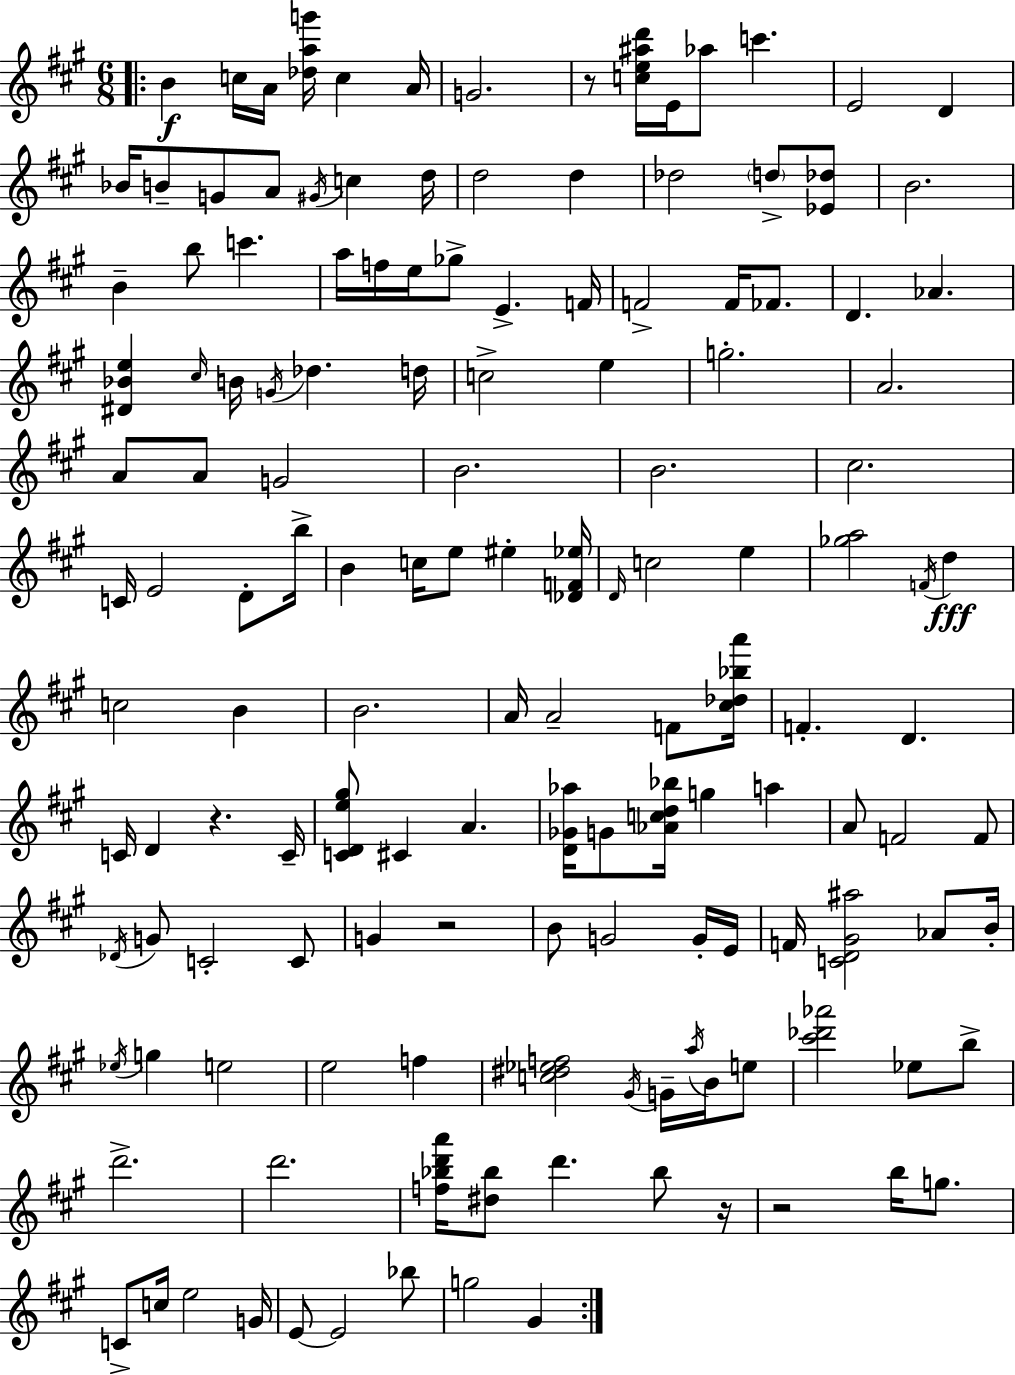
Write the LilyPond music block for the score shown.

{
  \clef treble
  \numericTimeSignature
  \time 6/8
  \key a \major
  \repeat volta 2 { \bar ".|:" b'4\f c''16 a'16 <des'' a'' g'''>16 c''4 a'16 | g'2. | r8 <c'' e'' ais'' d'''>16 e'16 aes''8 c'''4. | e'2 d'4 | \break bes'16 b'8-- g'8 a'8 \acciaccatura { gis'16 } c''4 d''16 | d''2 d''4 | des''2 \parenthesize d''8-> <ees' des''>8 | b'2. | \break b'4-- b''8 c'''4. | a''16 f''16 e''16 ges''8-> e'4.-> f'16 | f'2-> f'16 fes'8. | d'4. aes'4. | \break <dis' bes' e''>4 \grace { cis''16 } b'16 \acciaccatura { g'16 } des''4. d''16 | c''2-> e''4 | g''2.-. | a'2. | \break a'8 a'8 g'2 | b'2. | b'2. | cis''2. | \break c'16 e'2 d'8-. b''16-> | b'4 c''16 e''8 eis''4-. <des' f' ees''>16 | \grace { d'16 } c''2 e''4 | <ges'' a''>2 \acciaccatura { f'16 } d''4\fff | \break c''2 b'4 | b'2. | a'16 a'2-- f'8 <cis'' des'' bes'' a'''>16 | f'4.-. d'4. | \break c'16 d'4 r4. c'16-- | <c' d' e'' gis''>8 cis'4 a'4. | <d' ges' aes''>16 g'8 <aes' c'' d'' bes''>16 g''4 a''4 | a'8 f'2 f'8 | \break \acciaccatura { des'16 } g'8 c'2-. c'8 | g'4 r2 | b'8 g'2 g'16-. e'16 | f'16 <c' d' gis' ais''>2 aes'8 b'16-. | \break \acciaccatura { ees''16 } g''4 e''2 | e''2 f''4 | <c'' dis'' ees'' f''>2 \acciaccatura { gis'16 } g'16-- \acciaccatura { a''16 } b'16 e''8 | <cis''' des''' aes'''>2 ees''8 b''8-> | \break d'''2.-> | d'''2. | <f'' bes'' d''' a'''>16 <dis'' bes''>8 d'''4. bes''8 r16 | r2 b''16 g''8. | \break c'8-> c''16 e''2 g'16 | e'8~ e'2 bes''8 | g''2 gis'4 | }
}